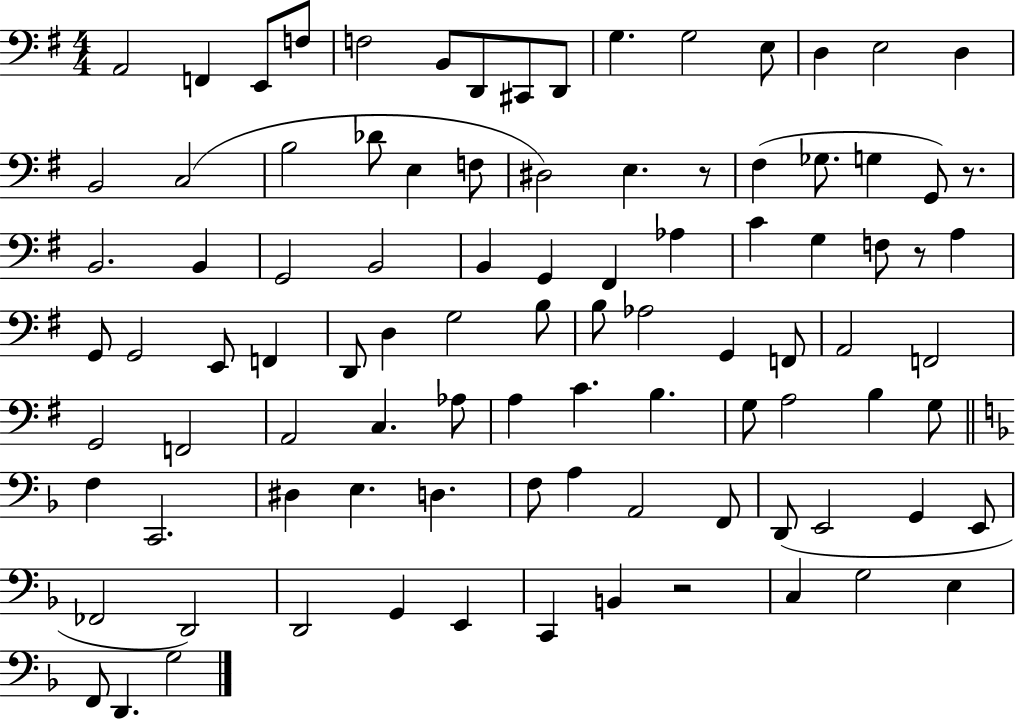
A2/h F2/q E2/e F3/e F3/h B2/e D2/e C#2/e D2/e G3/q. G3/h E3/e D3/q E3/h D3/q B2/h C3/h B3/h Db4/e E3/q F3/e D#3/h E3/q. R/e F#3/q Gb3/e. G3/q G2/e R/e. B2/h. B2/q G2/h B2/h B2/q G2/q F#2/q Ab3/q C4/q G3/q F3/e R/e A3/q G2/e G2/h E2/e F2/q D2/e D3/q G3/h B3/e B3/e Ab3/h G2/q F2/e A2/h F2/h G2/h F2/h A2/h C3/q. Ab3/e A3/q C4/q. B3/q. G3/e A3/h B3/q G3/e F3/q C2/h. D#3/q E3/q. D3/q. F3/e A3/q A2/h F2/e D2/e E2/h G2/q E2/e Fb2/h D2/h D2/h G2/q E2/q C2/q B2/q R/h C3/q G3/h E3/q F2/e D2/q. G3/h